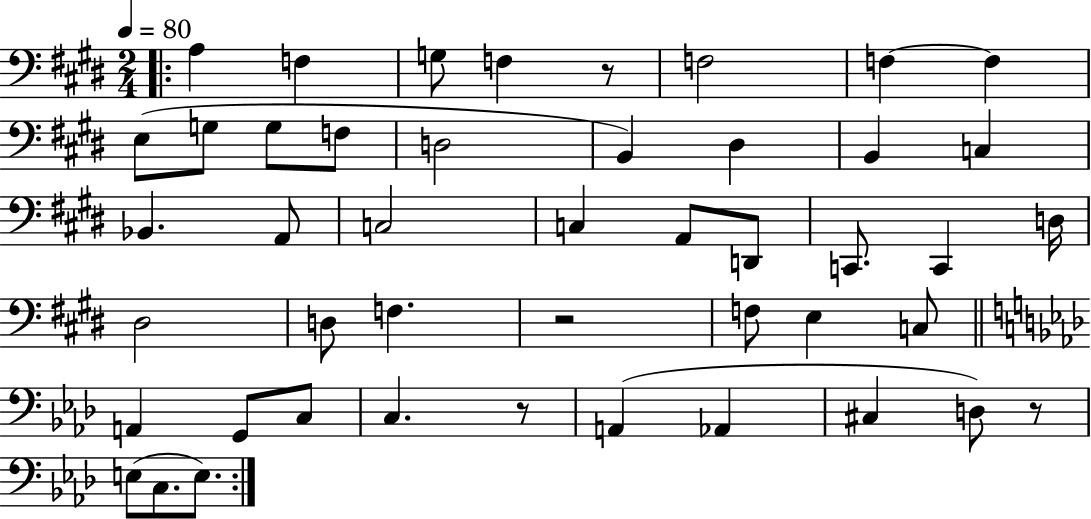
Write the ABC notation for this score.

X:1
T:
M:2/4
L:1/8
Q:1/4=80
K:E clef=bass
|: A,2 =F,2 | =G, =F,2 z | =F,4 | =F,2- =F,2 |
(E, =G, =G, =F, | =D,4 | B,,2) D,2 | B,,2 =C,2 |
_B,,3 A,, | =C,4 | =C,2 A,, =D,, | =C,,3/2 =C,,2 =D,/2 |
D,4 | =D, =F,3 | z4 | =F, E,2 =C, ||
K:Fm clef=bass
=A,,2 G,, C, | C,3 z | (=A,,2 _A,,2 | ^C,2 =D,) z |
(=E, C,3/2 =E,3/2) :|